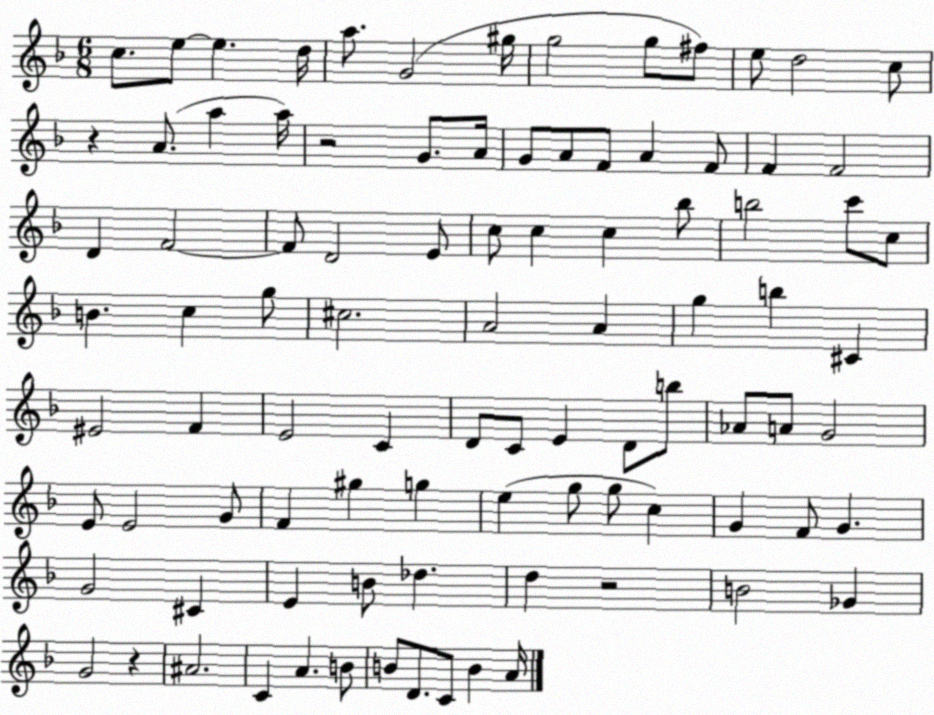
X:1
T:
M:6/8
L:1/8
K:F
c3/2 e- e3 d/2 | a3/2 (G4 ^g/2 | g4 g ^f) | e d4 c |
z2 (A3/2 a2 a/2) | z4 G3/2 A/2 | G A F A2 F | F2 F4 |
D2 F4- | F D4 E | c c2 c2 b | =b4 c' c |
=B3 c2 g | ^c6 | A4 A2 | g2 =b2 ^C2 |
^E4 F2 | E4 C2 | D C E2 D =b | _A =A G4 |
E E4 G | F2 ^g2 =g2 | (e2 g g c2) | G2 F G3 |
G4 ^C2 | E2 =B _d3 | d2 z4 | =B4 _G2 |
G4 z2 | ^A6 | C2 A3 =B | =B D3/2 C =B2 A/2 |]